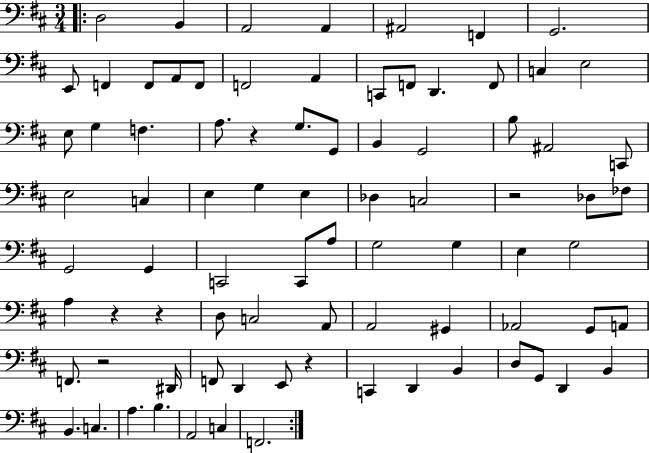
{
  \clef bass
  \numericTimeSignature
  \time 3/4
  \key d \major
  \repeat volta 2 { \bar ".|:" d2 b,4 | a,2 a,4 | ais,2 f,4 | g,2. | \break e,8 f,4 f,8 a,8 f,8 | f,2 a,4 | c,8 f,8 d,4. f,8 | c4 e2 | \break e8 g4 f4. | a8. r4 g8. g,8 | b,4 g,2 | b8 ais,2 c,8 | \break e2 c4 | e4 g4 e4 | des4 c2 | r2 des8 fes8 | \break g,2 g,4 | c,2 c,8 a8 | g2 g4 | e4 g2 | \break a4 r4 r4 | d8 c2 a,8 | a,2 gis,4 | aes,2 g,8 a,8 | \break f,8. r2 dis,16 | f,8 d,4 e,8 r4 | c,4 d,4 b,4 | d8 g,8 d,4 b,4 | \break b,4. c4. | a4. b4. | a,2 c4 | f,2. | \break }
}